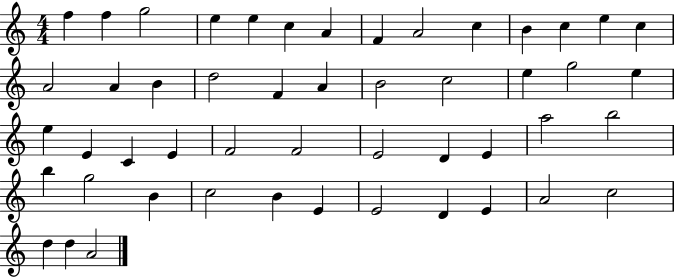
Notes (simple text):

F5/q F5/q G5/h E5/q E5/q C5/q A4/q F4/q A4/h C5/q B4/q C5/q E5/q C5/q A4/h A4/q B4/q D5/h F4/q A4/q B4/h C5/h E5/q G5/h E5/q E5/q E4/q C4/q E4/q F4/h F4/h E4/h D4/q E4/q A5/h B5/h B5/q G5/h B4/q C5/h B4/q E4/q E4/h D4/q E4/q A4/h C5/h D5/q D5/q A4/h